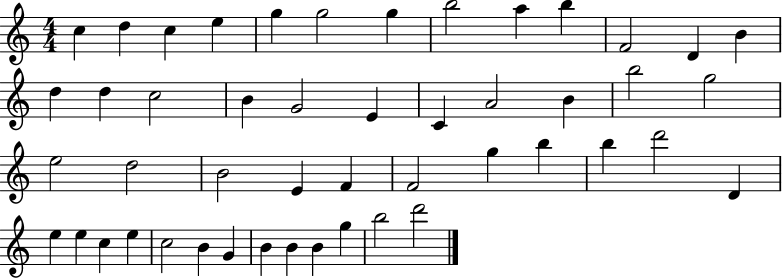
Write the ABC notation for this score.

X:1
T:
M:4/4
L:1/8
K:C
c2 d2 c2 e2 | g2 g4 g2 | b4 a2 b2 | F4 D2 B2 |
d2 d2 c4 | B2 G4 E2 | C2 A4 B2 | b4 g4 |
e4 d4 | B4 E2 F2 | F4 g2 b2 | b2 d'4 D2 |
e2 e2 c2 e2 | c4 B2 G2 | B2 B2 B2 g2 | b4 d'4 |]